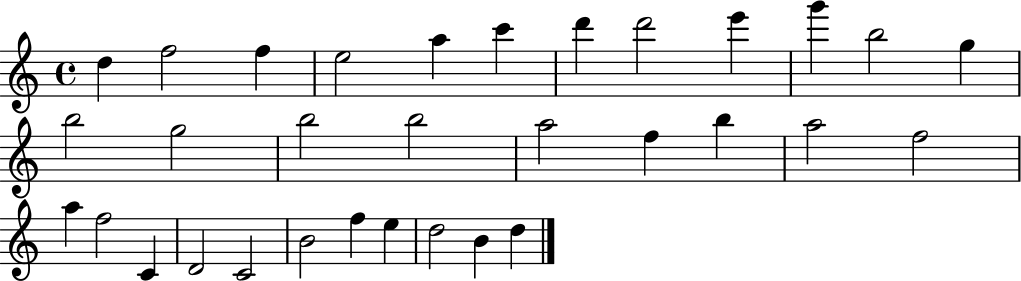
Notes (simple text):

D5/q F5/h F5/q E5/h A5/q C6/q D6/q D6/h E6/q G6/q B5/h G5/q B5/h G5/h B5/h B5/h A5/h F5/q B5/q A5/h F5/h A5/q F5/h C4/q D4/h C4/h B4/h F5/q E5/q D5/h B4/q D5/q